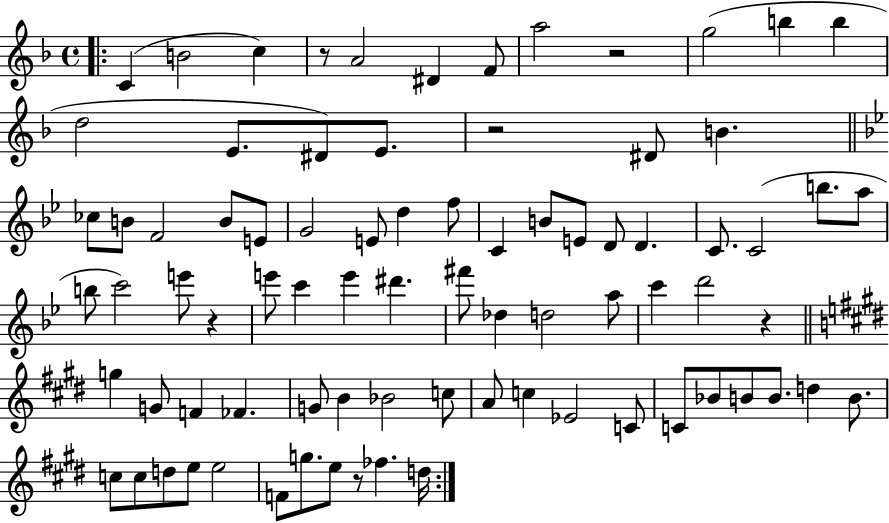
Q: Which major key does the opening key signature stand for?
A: F major